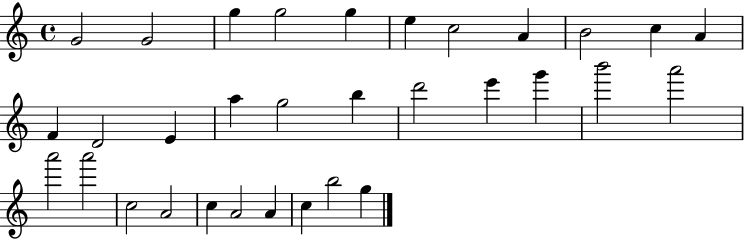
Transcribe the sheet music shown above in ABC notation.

X:1
T:
M:C
L:1/8
K:C
G4 G4 | g2 g4 g2 | e2 c4 A2 | B4 c2 A2 |
F2 D4 E2 | a2 g4 b2 | d'4 e'2 g'2 | b'4 a'4 |
a'4 a'4 | c4 A4 | c2 A4 A2 | c2 b4 g2 |]